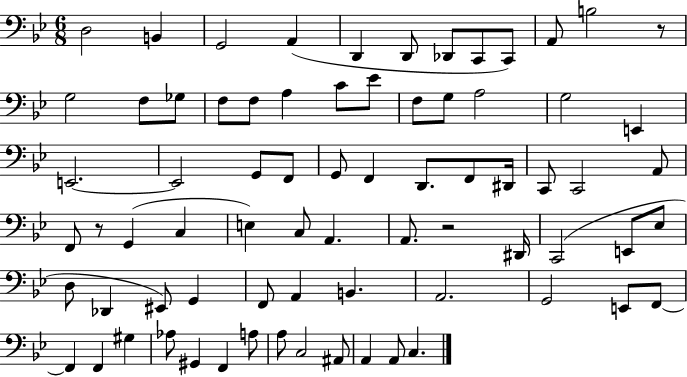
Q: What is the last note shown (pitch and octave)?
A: C3